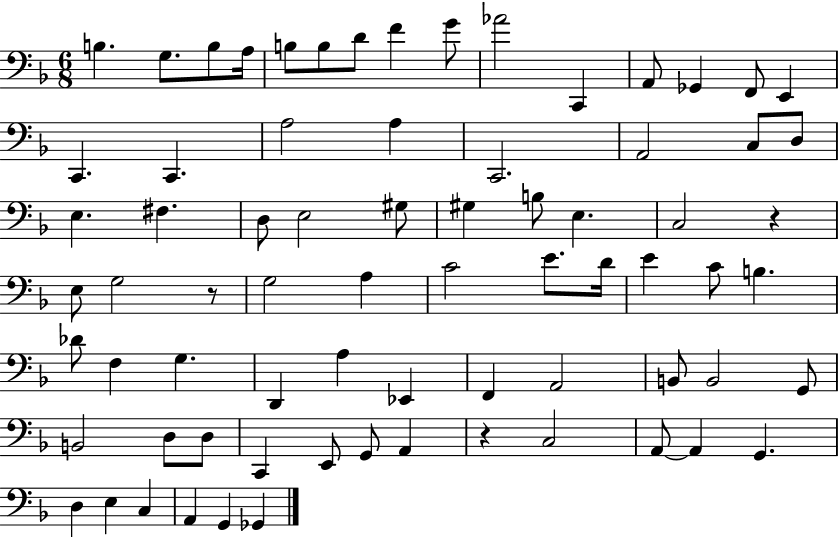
X:1
T:
M:6/8
L:1/8
K:F clef=bass
=B,3 G,3/2 =B, A,/2 | =B, =B, D F2 G | _A4 C,,2 | A,, _G,,2 F,, E,,2 |
C,,3 C,,3 | A,4 A,2 | C,,6 | A,,4 C, D, |
E,3 ^F,3 | D, E,4 ^G, | ^G,2 =B, E,3 | C,4 z2 |
E, G,4 z | G,4 A,2 | C4 E3/2 D/2 | E2 C =B,3 |
_D F,2 G,3 | D,,2 A,2 _E,,2 | F,,2 A,,4 | =B,, =B,,4 G,, |
=B,,4 D, D, | C,,2 E,, G,, A,,2 | z2 C,4 | A,,- A,,2 G,,3 |
D,2 E,2 C,2 | A,,2 G,,2 _G,,2 |]